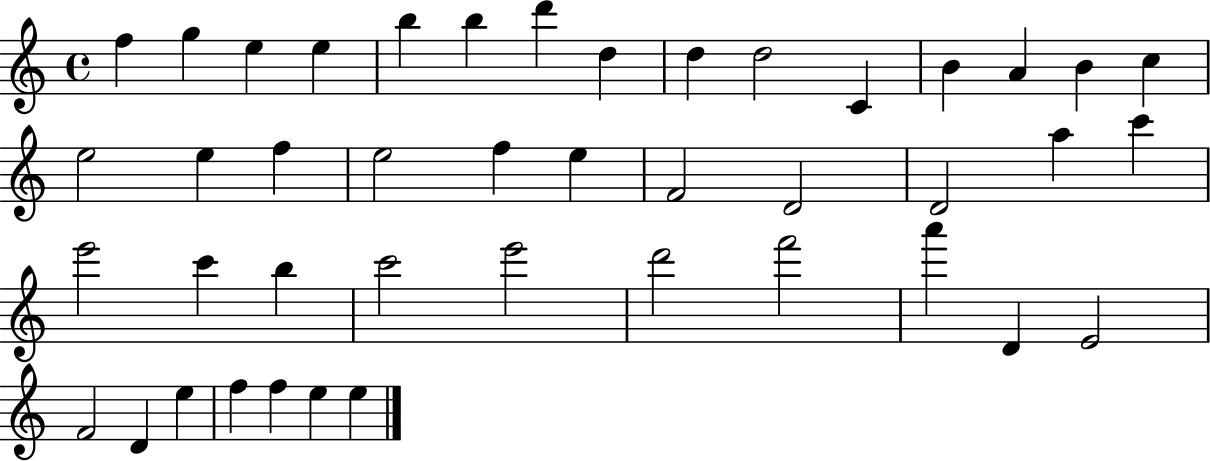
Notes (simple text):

F5/q G5/q E5/q E5/q B5/q B5/q D6/q D5/q D5/q D5/h C4/q B4/q A4/q B4/q C5/q E5/h E5/q F5/q E5/h F5/q E5/q F4/h D4/h D4/h A5/q C6/q E6/h C6/q B5/q C6/h E6/h D6/h F6/h A6/q D4/q E4/h F4/h D4/q E5/q F5/q F5/q E5/q E5/q